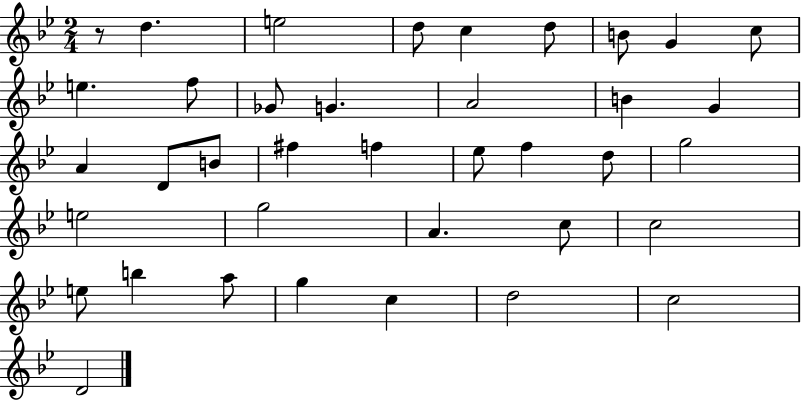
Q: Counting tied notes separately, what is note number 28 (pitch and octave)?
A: C5